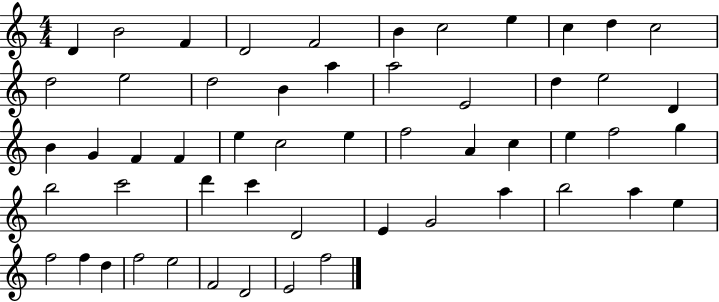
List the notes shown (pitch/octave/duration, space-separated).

D4/q B4/h F4/q D4/h F4/h B4/q C5/h E5/q C5/q D5/q C5/h D5/h E5/h D5/h B4/q A5/q A5/h E4/h D5/q E5/h D4/q B4/q G4/q F4/q F4/q E5/q C5/h E5/q F5/h A4/q C5/q E5/q F5/h G5/q B5/h C6/h D6/q C6/q D4/h E4/q G4/h A5/q B5/h A5/q E5/q F5/h F5/q D5/q F5/h E5/h F4/h D4/h E4/h F5/h